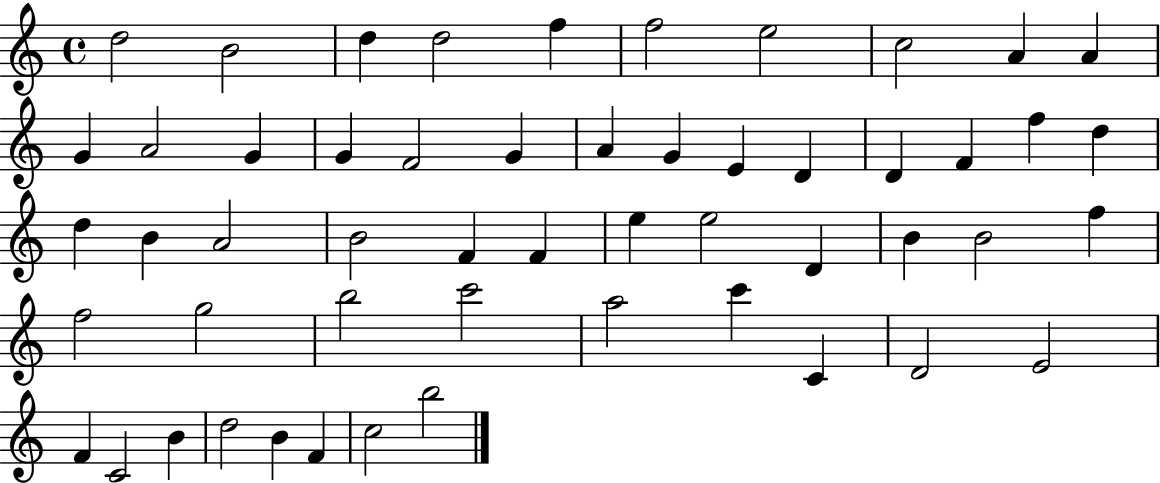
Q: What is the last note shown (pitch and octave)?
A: B5